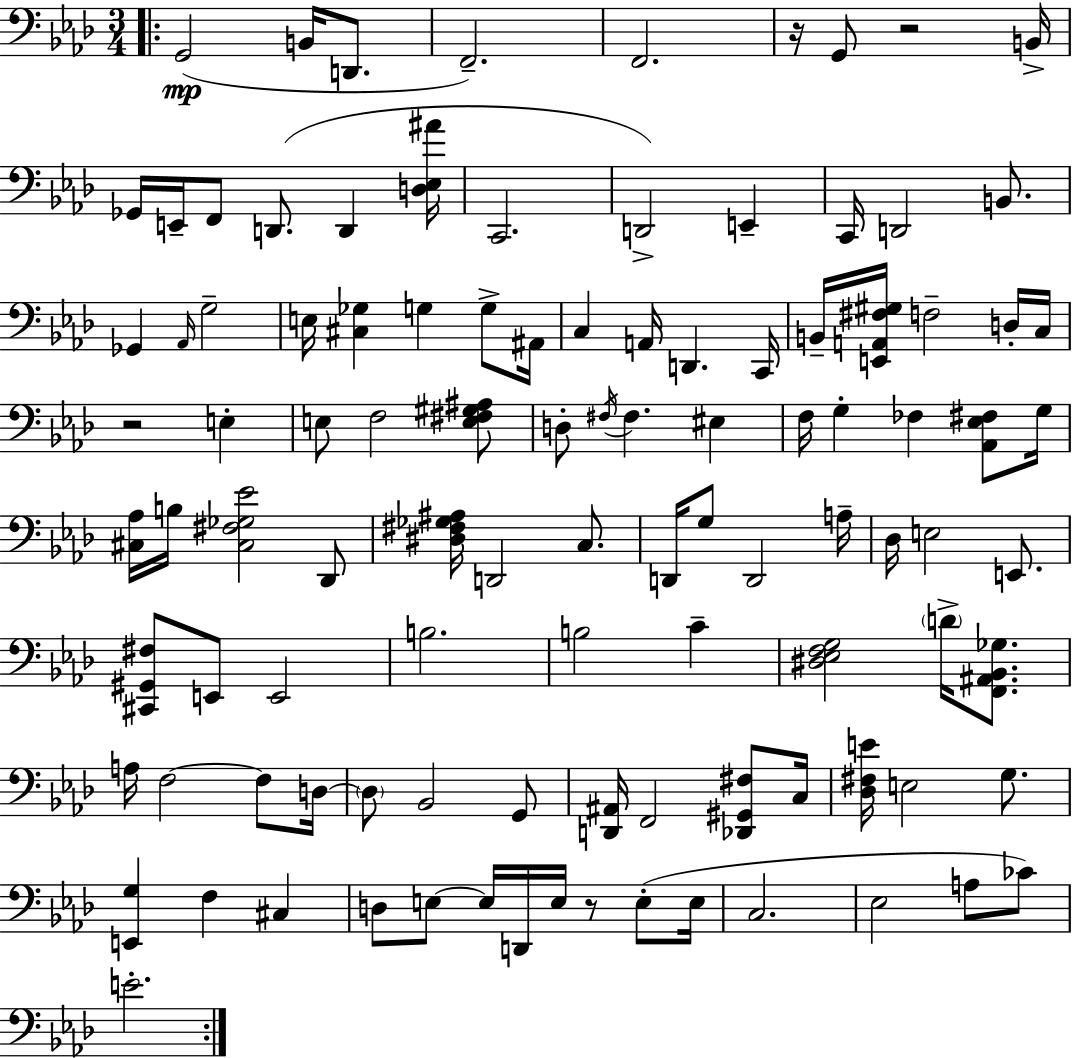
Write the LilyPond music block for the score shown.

{
  \clef bass
  \numericTimeSignature
  \time 3/4
  \key f \minor
  \repeat volta 2 { \bar ".|:" g,2(\mp b,16 d,8. | f,2.--) | f,2. | r16 g,8 r2 b,16-> | \break ges,16 e,16-- f,8 d,8.( d,4 <d ees ais'>16 | c,2. | d,2->) e,4-- | c,16 d,2 b,8. | \break ges,4 \grace { aes,16 } g2-- | e16 <cis ges>4 g4 g8-> ais,16 | c4 a,16 d,4. c,16 | b,16-- <e, a, fis gis>16 f2-- d16-. c16 | \break r2 e4-. | e8 f2 <e fis gis ais>8 | d8-. \acciaccatura { fis16 } fis4. eis4 | f16 g4-. fes4 <aes, ees fis>8 g16 | \break <cis aes>16 b16 <cis fis ges ees'>2 des,8 | <dis fis ges ais>16 d,2 c8. | d,16 g8 d,2 a16-- | des16 e2 e,8. | \break <cis, gis, fis>8 e,8 e,2 | b2. | b2 c'4-- | <dis ees f g>2 \parenthesize d'16-> <f, ais, bes, ges>8. | \break a16 f2~ f8 d16~ | \parenthesize d8 bes,2 g,8 | <d, ais,>16 f,2 <des, gis, fis>8 c16 | <des fis e'>16 e2 g8. | \break <e, g>4 f4 cis4 | d8 e8~ e16 d,16 e16 r8 e8-.( e16 | c2. | ees2 a8 ces'8) | \break e'2.-. | }
}